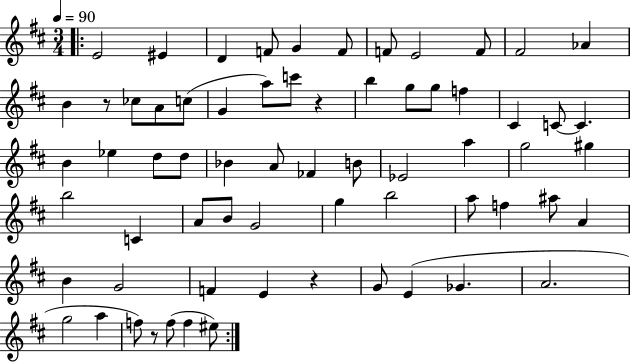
{
  \clef treble
  \numericTimeSignature
  \time 3/4
  \key d \major
  \tempo 4 = 90
  \repeat volta 2 { \bar ".|:" e'2 eis'4 | d'4 f'8 g'4 f'8 | f'8 e'2 f'8 | fis'2 aes'4 | \break b'4 r8 ces''8 a'8 c''8( | g'4 a''8) c'''8 r4 | b''4 g''8 g''8 f''4 | cis'4 c'8~ c'4. | \break b'4 ees''4 d''8 d''8 | bes'4 a'8 fes'4 b'8 | ees'2 a''4 | g''2 gis''4 | \break b''2 c'4 | a'8 b'8 g'2 | g''4 b''2 | a''8 f''4 ais''8 a'4 | \break b'4 g'2 | f'4 e'4 r4 | g'8 e'4( ges'4. | a'2. | \break g''2 a''4 | f''8) r8 f''8( f''4 eis''8) | }
}